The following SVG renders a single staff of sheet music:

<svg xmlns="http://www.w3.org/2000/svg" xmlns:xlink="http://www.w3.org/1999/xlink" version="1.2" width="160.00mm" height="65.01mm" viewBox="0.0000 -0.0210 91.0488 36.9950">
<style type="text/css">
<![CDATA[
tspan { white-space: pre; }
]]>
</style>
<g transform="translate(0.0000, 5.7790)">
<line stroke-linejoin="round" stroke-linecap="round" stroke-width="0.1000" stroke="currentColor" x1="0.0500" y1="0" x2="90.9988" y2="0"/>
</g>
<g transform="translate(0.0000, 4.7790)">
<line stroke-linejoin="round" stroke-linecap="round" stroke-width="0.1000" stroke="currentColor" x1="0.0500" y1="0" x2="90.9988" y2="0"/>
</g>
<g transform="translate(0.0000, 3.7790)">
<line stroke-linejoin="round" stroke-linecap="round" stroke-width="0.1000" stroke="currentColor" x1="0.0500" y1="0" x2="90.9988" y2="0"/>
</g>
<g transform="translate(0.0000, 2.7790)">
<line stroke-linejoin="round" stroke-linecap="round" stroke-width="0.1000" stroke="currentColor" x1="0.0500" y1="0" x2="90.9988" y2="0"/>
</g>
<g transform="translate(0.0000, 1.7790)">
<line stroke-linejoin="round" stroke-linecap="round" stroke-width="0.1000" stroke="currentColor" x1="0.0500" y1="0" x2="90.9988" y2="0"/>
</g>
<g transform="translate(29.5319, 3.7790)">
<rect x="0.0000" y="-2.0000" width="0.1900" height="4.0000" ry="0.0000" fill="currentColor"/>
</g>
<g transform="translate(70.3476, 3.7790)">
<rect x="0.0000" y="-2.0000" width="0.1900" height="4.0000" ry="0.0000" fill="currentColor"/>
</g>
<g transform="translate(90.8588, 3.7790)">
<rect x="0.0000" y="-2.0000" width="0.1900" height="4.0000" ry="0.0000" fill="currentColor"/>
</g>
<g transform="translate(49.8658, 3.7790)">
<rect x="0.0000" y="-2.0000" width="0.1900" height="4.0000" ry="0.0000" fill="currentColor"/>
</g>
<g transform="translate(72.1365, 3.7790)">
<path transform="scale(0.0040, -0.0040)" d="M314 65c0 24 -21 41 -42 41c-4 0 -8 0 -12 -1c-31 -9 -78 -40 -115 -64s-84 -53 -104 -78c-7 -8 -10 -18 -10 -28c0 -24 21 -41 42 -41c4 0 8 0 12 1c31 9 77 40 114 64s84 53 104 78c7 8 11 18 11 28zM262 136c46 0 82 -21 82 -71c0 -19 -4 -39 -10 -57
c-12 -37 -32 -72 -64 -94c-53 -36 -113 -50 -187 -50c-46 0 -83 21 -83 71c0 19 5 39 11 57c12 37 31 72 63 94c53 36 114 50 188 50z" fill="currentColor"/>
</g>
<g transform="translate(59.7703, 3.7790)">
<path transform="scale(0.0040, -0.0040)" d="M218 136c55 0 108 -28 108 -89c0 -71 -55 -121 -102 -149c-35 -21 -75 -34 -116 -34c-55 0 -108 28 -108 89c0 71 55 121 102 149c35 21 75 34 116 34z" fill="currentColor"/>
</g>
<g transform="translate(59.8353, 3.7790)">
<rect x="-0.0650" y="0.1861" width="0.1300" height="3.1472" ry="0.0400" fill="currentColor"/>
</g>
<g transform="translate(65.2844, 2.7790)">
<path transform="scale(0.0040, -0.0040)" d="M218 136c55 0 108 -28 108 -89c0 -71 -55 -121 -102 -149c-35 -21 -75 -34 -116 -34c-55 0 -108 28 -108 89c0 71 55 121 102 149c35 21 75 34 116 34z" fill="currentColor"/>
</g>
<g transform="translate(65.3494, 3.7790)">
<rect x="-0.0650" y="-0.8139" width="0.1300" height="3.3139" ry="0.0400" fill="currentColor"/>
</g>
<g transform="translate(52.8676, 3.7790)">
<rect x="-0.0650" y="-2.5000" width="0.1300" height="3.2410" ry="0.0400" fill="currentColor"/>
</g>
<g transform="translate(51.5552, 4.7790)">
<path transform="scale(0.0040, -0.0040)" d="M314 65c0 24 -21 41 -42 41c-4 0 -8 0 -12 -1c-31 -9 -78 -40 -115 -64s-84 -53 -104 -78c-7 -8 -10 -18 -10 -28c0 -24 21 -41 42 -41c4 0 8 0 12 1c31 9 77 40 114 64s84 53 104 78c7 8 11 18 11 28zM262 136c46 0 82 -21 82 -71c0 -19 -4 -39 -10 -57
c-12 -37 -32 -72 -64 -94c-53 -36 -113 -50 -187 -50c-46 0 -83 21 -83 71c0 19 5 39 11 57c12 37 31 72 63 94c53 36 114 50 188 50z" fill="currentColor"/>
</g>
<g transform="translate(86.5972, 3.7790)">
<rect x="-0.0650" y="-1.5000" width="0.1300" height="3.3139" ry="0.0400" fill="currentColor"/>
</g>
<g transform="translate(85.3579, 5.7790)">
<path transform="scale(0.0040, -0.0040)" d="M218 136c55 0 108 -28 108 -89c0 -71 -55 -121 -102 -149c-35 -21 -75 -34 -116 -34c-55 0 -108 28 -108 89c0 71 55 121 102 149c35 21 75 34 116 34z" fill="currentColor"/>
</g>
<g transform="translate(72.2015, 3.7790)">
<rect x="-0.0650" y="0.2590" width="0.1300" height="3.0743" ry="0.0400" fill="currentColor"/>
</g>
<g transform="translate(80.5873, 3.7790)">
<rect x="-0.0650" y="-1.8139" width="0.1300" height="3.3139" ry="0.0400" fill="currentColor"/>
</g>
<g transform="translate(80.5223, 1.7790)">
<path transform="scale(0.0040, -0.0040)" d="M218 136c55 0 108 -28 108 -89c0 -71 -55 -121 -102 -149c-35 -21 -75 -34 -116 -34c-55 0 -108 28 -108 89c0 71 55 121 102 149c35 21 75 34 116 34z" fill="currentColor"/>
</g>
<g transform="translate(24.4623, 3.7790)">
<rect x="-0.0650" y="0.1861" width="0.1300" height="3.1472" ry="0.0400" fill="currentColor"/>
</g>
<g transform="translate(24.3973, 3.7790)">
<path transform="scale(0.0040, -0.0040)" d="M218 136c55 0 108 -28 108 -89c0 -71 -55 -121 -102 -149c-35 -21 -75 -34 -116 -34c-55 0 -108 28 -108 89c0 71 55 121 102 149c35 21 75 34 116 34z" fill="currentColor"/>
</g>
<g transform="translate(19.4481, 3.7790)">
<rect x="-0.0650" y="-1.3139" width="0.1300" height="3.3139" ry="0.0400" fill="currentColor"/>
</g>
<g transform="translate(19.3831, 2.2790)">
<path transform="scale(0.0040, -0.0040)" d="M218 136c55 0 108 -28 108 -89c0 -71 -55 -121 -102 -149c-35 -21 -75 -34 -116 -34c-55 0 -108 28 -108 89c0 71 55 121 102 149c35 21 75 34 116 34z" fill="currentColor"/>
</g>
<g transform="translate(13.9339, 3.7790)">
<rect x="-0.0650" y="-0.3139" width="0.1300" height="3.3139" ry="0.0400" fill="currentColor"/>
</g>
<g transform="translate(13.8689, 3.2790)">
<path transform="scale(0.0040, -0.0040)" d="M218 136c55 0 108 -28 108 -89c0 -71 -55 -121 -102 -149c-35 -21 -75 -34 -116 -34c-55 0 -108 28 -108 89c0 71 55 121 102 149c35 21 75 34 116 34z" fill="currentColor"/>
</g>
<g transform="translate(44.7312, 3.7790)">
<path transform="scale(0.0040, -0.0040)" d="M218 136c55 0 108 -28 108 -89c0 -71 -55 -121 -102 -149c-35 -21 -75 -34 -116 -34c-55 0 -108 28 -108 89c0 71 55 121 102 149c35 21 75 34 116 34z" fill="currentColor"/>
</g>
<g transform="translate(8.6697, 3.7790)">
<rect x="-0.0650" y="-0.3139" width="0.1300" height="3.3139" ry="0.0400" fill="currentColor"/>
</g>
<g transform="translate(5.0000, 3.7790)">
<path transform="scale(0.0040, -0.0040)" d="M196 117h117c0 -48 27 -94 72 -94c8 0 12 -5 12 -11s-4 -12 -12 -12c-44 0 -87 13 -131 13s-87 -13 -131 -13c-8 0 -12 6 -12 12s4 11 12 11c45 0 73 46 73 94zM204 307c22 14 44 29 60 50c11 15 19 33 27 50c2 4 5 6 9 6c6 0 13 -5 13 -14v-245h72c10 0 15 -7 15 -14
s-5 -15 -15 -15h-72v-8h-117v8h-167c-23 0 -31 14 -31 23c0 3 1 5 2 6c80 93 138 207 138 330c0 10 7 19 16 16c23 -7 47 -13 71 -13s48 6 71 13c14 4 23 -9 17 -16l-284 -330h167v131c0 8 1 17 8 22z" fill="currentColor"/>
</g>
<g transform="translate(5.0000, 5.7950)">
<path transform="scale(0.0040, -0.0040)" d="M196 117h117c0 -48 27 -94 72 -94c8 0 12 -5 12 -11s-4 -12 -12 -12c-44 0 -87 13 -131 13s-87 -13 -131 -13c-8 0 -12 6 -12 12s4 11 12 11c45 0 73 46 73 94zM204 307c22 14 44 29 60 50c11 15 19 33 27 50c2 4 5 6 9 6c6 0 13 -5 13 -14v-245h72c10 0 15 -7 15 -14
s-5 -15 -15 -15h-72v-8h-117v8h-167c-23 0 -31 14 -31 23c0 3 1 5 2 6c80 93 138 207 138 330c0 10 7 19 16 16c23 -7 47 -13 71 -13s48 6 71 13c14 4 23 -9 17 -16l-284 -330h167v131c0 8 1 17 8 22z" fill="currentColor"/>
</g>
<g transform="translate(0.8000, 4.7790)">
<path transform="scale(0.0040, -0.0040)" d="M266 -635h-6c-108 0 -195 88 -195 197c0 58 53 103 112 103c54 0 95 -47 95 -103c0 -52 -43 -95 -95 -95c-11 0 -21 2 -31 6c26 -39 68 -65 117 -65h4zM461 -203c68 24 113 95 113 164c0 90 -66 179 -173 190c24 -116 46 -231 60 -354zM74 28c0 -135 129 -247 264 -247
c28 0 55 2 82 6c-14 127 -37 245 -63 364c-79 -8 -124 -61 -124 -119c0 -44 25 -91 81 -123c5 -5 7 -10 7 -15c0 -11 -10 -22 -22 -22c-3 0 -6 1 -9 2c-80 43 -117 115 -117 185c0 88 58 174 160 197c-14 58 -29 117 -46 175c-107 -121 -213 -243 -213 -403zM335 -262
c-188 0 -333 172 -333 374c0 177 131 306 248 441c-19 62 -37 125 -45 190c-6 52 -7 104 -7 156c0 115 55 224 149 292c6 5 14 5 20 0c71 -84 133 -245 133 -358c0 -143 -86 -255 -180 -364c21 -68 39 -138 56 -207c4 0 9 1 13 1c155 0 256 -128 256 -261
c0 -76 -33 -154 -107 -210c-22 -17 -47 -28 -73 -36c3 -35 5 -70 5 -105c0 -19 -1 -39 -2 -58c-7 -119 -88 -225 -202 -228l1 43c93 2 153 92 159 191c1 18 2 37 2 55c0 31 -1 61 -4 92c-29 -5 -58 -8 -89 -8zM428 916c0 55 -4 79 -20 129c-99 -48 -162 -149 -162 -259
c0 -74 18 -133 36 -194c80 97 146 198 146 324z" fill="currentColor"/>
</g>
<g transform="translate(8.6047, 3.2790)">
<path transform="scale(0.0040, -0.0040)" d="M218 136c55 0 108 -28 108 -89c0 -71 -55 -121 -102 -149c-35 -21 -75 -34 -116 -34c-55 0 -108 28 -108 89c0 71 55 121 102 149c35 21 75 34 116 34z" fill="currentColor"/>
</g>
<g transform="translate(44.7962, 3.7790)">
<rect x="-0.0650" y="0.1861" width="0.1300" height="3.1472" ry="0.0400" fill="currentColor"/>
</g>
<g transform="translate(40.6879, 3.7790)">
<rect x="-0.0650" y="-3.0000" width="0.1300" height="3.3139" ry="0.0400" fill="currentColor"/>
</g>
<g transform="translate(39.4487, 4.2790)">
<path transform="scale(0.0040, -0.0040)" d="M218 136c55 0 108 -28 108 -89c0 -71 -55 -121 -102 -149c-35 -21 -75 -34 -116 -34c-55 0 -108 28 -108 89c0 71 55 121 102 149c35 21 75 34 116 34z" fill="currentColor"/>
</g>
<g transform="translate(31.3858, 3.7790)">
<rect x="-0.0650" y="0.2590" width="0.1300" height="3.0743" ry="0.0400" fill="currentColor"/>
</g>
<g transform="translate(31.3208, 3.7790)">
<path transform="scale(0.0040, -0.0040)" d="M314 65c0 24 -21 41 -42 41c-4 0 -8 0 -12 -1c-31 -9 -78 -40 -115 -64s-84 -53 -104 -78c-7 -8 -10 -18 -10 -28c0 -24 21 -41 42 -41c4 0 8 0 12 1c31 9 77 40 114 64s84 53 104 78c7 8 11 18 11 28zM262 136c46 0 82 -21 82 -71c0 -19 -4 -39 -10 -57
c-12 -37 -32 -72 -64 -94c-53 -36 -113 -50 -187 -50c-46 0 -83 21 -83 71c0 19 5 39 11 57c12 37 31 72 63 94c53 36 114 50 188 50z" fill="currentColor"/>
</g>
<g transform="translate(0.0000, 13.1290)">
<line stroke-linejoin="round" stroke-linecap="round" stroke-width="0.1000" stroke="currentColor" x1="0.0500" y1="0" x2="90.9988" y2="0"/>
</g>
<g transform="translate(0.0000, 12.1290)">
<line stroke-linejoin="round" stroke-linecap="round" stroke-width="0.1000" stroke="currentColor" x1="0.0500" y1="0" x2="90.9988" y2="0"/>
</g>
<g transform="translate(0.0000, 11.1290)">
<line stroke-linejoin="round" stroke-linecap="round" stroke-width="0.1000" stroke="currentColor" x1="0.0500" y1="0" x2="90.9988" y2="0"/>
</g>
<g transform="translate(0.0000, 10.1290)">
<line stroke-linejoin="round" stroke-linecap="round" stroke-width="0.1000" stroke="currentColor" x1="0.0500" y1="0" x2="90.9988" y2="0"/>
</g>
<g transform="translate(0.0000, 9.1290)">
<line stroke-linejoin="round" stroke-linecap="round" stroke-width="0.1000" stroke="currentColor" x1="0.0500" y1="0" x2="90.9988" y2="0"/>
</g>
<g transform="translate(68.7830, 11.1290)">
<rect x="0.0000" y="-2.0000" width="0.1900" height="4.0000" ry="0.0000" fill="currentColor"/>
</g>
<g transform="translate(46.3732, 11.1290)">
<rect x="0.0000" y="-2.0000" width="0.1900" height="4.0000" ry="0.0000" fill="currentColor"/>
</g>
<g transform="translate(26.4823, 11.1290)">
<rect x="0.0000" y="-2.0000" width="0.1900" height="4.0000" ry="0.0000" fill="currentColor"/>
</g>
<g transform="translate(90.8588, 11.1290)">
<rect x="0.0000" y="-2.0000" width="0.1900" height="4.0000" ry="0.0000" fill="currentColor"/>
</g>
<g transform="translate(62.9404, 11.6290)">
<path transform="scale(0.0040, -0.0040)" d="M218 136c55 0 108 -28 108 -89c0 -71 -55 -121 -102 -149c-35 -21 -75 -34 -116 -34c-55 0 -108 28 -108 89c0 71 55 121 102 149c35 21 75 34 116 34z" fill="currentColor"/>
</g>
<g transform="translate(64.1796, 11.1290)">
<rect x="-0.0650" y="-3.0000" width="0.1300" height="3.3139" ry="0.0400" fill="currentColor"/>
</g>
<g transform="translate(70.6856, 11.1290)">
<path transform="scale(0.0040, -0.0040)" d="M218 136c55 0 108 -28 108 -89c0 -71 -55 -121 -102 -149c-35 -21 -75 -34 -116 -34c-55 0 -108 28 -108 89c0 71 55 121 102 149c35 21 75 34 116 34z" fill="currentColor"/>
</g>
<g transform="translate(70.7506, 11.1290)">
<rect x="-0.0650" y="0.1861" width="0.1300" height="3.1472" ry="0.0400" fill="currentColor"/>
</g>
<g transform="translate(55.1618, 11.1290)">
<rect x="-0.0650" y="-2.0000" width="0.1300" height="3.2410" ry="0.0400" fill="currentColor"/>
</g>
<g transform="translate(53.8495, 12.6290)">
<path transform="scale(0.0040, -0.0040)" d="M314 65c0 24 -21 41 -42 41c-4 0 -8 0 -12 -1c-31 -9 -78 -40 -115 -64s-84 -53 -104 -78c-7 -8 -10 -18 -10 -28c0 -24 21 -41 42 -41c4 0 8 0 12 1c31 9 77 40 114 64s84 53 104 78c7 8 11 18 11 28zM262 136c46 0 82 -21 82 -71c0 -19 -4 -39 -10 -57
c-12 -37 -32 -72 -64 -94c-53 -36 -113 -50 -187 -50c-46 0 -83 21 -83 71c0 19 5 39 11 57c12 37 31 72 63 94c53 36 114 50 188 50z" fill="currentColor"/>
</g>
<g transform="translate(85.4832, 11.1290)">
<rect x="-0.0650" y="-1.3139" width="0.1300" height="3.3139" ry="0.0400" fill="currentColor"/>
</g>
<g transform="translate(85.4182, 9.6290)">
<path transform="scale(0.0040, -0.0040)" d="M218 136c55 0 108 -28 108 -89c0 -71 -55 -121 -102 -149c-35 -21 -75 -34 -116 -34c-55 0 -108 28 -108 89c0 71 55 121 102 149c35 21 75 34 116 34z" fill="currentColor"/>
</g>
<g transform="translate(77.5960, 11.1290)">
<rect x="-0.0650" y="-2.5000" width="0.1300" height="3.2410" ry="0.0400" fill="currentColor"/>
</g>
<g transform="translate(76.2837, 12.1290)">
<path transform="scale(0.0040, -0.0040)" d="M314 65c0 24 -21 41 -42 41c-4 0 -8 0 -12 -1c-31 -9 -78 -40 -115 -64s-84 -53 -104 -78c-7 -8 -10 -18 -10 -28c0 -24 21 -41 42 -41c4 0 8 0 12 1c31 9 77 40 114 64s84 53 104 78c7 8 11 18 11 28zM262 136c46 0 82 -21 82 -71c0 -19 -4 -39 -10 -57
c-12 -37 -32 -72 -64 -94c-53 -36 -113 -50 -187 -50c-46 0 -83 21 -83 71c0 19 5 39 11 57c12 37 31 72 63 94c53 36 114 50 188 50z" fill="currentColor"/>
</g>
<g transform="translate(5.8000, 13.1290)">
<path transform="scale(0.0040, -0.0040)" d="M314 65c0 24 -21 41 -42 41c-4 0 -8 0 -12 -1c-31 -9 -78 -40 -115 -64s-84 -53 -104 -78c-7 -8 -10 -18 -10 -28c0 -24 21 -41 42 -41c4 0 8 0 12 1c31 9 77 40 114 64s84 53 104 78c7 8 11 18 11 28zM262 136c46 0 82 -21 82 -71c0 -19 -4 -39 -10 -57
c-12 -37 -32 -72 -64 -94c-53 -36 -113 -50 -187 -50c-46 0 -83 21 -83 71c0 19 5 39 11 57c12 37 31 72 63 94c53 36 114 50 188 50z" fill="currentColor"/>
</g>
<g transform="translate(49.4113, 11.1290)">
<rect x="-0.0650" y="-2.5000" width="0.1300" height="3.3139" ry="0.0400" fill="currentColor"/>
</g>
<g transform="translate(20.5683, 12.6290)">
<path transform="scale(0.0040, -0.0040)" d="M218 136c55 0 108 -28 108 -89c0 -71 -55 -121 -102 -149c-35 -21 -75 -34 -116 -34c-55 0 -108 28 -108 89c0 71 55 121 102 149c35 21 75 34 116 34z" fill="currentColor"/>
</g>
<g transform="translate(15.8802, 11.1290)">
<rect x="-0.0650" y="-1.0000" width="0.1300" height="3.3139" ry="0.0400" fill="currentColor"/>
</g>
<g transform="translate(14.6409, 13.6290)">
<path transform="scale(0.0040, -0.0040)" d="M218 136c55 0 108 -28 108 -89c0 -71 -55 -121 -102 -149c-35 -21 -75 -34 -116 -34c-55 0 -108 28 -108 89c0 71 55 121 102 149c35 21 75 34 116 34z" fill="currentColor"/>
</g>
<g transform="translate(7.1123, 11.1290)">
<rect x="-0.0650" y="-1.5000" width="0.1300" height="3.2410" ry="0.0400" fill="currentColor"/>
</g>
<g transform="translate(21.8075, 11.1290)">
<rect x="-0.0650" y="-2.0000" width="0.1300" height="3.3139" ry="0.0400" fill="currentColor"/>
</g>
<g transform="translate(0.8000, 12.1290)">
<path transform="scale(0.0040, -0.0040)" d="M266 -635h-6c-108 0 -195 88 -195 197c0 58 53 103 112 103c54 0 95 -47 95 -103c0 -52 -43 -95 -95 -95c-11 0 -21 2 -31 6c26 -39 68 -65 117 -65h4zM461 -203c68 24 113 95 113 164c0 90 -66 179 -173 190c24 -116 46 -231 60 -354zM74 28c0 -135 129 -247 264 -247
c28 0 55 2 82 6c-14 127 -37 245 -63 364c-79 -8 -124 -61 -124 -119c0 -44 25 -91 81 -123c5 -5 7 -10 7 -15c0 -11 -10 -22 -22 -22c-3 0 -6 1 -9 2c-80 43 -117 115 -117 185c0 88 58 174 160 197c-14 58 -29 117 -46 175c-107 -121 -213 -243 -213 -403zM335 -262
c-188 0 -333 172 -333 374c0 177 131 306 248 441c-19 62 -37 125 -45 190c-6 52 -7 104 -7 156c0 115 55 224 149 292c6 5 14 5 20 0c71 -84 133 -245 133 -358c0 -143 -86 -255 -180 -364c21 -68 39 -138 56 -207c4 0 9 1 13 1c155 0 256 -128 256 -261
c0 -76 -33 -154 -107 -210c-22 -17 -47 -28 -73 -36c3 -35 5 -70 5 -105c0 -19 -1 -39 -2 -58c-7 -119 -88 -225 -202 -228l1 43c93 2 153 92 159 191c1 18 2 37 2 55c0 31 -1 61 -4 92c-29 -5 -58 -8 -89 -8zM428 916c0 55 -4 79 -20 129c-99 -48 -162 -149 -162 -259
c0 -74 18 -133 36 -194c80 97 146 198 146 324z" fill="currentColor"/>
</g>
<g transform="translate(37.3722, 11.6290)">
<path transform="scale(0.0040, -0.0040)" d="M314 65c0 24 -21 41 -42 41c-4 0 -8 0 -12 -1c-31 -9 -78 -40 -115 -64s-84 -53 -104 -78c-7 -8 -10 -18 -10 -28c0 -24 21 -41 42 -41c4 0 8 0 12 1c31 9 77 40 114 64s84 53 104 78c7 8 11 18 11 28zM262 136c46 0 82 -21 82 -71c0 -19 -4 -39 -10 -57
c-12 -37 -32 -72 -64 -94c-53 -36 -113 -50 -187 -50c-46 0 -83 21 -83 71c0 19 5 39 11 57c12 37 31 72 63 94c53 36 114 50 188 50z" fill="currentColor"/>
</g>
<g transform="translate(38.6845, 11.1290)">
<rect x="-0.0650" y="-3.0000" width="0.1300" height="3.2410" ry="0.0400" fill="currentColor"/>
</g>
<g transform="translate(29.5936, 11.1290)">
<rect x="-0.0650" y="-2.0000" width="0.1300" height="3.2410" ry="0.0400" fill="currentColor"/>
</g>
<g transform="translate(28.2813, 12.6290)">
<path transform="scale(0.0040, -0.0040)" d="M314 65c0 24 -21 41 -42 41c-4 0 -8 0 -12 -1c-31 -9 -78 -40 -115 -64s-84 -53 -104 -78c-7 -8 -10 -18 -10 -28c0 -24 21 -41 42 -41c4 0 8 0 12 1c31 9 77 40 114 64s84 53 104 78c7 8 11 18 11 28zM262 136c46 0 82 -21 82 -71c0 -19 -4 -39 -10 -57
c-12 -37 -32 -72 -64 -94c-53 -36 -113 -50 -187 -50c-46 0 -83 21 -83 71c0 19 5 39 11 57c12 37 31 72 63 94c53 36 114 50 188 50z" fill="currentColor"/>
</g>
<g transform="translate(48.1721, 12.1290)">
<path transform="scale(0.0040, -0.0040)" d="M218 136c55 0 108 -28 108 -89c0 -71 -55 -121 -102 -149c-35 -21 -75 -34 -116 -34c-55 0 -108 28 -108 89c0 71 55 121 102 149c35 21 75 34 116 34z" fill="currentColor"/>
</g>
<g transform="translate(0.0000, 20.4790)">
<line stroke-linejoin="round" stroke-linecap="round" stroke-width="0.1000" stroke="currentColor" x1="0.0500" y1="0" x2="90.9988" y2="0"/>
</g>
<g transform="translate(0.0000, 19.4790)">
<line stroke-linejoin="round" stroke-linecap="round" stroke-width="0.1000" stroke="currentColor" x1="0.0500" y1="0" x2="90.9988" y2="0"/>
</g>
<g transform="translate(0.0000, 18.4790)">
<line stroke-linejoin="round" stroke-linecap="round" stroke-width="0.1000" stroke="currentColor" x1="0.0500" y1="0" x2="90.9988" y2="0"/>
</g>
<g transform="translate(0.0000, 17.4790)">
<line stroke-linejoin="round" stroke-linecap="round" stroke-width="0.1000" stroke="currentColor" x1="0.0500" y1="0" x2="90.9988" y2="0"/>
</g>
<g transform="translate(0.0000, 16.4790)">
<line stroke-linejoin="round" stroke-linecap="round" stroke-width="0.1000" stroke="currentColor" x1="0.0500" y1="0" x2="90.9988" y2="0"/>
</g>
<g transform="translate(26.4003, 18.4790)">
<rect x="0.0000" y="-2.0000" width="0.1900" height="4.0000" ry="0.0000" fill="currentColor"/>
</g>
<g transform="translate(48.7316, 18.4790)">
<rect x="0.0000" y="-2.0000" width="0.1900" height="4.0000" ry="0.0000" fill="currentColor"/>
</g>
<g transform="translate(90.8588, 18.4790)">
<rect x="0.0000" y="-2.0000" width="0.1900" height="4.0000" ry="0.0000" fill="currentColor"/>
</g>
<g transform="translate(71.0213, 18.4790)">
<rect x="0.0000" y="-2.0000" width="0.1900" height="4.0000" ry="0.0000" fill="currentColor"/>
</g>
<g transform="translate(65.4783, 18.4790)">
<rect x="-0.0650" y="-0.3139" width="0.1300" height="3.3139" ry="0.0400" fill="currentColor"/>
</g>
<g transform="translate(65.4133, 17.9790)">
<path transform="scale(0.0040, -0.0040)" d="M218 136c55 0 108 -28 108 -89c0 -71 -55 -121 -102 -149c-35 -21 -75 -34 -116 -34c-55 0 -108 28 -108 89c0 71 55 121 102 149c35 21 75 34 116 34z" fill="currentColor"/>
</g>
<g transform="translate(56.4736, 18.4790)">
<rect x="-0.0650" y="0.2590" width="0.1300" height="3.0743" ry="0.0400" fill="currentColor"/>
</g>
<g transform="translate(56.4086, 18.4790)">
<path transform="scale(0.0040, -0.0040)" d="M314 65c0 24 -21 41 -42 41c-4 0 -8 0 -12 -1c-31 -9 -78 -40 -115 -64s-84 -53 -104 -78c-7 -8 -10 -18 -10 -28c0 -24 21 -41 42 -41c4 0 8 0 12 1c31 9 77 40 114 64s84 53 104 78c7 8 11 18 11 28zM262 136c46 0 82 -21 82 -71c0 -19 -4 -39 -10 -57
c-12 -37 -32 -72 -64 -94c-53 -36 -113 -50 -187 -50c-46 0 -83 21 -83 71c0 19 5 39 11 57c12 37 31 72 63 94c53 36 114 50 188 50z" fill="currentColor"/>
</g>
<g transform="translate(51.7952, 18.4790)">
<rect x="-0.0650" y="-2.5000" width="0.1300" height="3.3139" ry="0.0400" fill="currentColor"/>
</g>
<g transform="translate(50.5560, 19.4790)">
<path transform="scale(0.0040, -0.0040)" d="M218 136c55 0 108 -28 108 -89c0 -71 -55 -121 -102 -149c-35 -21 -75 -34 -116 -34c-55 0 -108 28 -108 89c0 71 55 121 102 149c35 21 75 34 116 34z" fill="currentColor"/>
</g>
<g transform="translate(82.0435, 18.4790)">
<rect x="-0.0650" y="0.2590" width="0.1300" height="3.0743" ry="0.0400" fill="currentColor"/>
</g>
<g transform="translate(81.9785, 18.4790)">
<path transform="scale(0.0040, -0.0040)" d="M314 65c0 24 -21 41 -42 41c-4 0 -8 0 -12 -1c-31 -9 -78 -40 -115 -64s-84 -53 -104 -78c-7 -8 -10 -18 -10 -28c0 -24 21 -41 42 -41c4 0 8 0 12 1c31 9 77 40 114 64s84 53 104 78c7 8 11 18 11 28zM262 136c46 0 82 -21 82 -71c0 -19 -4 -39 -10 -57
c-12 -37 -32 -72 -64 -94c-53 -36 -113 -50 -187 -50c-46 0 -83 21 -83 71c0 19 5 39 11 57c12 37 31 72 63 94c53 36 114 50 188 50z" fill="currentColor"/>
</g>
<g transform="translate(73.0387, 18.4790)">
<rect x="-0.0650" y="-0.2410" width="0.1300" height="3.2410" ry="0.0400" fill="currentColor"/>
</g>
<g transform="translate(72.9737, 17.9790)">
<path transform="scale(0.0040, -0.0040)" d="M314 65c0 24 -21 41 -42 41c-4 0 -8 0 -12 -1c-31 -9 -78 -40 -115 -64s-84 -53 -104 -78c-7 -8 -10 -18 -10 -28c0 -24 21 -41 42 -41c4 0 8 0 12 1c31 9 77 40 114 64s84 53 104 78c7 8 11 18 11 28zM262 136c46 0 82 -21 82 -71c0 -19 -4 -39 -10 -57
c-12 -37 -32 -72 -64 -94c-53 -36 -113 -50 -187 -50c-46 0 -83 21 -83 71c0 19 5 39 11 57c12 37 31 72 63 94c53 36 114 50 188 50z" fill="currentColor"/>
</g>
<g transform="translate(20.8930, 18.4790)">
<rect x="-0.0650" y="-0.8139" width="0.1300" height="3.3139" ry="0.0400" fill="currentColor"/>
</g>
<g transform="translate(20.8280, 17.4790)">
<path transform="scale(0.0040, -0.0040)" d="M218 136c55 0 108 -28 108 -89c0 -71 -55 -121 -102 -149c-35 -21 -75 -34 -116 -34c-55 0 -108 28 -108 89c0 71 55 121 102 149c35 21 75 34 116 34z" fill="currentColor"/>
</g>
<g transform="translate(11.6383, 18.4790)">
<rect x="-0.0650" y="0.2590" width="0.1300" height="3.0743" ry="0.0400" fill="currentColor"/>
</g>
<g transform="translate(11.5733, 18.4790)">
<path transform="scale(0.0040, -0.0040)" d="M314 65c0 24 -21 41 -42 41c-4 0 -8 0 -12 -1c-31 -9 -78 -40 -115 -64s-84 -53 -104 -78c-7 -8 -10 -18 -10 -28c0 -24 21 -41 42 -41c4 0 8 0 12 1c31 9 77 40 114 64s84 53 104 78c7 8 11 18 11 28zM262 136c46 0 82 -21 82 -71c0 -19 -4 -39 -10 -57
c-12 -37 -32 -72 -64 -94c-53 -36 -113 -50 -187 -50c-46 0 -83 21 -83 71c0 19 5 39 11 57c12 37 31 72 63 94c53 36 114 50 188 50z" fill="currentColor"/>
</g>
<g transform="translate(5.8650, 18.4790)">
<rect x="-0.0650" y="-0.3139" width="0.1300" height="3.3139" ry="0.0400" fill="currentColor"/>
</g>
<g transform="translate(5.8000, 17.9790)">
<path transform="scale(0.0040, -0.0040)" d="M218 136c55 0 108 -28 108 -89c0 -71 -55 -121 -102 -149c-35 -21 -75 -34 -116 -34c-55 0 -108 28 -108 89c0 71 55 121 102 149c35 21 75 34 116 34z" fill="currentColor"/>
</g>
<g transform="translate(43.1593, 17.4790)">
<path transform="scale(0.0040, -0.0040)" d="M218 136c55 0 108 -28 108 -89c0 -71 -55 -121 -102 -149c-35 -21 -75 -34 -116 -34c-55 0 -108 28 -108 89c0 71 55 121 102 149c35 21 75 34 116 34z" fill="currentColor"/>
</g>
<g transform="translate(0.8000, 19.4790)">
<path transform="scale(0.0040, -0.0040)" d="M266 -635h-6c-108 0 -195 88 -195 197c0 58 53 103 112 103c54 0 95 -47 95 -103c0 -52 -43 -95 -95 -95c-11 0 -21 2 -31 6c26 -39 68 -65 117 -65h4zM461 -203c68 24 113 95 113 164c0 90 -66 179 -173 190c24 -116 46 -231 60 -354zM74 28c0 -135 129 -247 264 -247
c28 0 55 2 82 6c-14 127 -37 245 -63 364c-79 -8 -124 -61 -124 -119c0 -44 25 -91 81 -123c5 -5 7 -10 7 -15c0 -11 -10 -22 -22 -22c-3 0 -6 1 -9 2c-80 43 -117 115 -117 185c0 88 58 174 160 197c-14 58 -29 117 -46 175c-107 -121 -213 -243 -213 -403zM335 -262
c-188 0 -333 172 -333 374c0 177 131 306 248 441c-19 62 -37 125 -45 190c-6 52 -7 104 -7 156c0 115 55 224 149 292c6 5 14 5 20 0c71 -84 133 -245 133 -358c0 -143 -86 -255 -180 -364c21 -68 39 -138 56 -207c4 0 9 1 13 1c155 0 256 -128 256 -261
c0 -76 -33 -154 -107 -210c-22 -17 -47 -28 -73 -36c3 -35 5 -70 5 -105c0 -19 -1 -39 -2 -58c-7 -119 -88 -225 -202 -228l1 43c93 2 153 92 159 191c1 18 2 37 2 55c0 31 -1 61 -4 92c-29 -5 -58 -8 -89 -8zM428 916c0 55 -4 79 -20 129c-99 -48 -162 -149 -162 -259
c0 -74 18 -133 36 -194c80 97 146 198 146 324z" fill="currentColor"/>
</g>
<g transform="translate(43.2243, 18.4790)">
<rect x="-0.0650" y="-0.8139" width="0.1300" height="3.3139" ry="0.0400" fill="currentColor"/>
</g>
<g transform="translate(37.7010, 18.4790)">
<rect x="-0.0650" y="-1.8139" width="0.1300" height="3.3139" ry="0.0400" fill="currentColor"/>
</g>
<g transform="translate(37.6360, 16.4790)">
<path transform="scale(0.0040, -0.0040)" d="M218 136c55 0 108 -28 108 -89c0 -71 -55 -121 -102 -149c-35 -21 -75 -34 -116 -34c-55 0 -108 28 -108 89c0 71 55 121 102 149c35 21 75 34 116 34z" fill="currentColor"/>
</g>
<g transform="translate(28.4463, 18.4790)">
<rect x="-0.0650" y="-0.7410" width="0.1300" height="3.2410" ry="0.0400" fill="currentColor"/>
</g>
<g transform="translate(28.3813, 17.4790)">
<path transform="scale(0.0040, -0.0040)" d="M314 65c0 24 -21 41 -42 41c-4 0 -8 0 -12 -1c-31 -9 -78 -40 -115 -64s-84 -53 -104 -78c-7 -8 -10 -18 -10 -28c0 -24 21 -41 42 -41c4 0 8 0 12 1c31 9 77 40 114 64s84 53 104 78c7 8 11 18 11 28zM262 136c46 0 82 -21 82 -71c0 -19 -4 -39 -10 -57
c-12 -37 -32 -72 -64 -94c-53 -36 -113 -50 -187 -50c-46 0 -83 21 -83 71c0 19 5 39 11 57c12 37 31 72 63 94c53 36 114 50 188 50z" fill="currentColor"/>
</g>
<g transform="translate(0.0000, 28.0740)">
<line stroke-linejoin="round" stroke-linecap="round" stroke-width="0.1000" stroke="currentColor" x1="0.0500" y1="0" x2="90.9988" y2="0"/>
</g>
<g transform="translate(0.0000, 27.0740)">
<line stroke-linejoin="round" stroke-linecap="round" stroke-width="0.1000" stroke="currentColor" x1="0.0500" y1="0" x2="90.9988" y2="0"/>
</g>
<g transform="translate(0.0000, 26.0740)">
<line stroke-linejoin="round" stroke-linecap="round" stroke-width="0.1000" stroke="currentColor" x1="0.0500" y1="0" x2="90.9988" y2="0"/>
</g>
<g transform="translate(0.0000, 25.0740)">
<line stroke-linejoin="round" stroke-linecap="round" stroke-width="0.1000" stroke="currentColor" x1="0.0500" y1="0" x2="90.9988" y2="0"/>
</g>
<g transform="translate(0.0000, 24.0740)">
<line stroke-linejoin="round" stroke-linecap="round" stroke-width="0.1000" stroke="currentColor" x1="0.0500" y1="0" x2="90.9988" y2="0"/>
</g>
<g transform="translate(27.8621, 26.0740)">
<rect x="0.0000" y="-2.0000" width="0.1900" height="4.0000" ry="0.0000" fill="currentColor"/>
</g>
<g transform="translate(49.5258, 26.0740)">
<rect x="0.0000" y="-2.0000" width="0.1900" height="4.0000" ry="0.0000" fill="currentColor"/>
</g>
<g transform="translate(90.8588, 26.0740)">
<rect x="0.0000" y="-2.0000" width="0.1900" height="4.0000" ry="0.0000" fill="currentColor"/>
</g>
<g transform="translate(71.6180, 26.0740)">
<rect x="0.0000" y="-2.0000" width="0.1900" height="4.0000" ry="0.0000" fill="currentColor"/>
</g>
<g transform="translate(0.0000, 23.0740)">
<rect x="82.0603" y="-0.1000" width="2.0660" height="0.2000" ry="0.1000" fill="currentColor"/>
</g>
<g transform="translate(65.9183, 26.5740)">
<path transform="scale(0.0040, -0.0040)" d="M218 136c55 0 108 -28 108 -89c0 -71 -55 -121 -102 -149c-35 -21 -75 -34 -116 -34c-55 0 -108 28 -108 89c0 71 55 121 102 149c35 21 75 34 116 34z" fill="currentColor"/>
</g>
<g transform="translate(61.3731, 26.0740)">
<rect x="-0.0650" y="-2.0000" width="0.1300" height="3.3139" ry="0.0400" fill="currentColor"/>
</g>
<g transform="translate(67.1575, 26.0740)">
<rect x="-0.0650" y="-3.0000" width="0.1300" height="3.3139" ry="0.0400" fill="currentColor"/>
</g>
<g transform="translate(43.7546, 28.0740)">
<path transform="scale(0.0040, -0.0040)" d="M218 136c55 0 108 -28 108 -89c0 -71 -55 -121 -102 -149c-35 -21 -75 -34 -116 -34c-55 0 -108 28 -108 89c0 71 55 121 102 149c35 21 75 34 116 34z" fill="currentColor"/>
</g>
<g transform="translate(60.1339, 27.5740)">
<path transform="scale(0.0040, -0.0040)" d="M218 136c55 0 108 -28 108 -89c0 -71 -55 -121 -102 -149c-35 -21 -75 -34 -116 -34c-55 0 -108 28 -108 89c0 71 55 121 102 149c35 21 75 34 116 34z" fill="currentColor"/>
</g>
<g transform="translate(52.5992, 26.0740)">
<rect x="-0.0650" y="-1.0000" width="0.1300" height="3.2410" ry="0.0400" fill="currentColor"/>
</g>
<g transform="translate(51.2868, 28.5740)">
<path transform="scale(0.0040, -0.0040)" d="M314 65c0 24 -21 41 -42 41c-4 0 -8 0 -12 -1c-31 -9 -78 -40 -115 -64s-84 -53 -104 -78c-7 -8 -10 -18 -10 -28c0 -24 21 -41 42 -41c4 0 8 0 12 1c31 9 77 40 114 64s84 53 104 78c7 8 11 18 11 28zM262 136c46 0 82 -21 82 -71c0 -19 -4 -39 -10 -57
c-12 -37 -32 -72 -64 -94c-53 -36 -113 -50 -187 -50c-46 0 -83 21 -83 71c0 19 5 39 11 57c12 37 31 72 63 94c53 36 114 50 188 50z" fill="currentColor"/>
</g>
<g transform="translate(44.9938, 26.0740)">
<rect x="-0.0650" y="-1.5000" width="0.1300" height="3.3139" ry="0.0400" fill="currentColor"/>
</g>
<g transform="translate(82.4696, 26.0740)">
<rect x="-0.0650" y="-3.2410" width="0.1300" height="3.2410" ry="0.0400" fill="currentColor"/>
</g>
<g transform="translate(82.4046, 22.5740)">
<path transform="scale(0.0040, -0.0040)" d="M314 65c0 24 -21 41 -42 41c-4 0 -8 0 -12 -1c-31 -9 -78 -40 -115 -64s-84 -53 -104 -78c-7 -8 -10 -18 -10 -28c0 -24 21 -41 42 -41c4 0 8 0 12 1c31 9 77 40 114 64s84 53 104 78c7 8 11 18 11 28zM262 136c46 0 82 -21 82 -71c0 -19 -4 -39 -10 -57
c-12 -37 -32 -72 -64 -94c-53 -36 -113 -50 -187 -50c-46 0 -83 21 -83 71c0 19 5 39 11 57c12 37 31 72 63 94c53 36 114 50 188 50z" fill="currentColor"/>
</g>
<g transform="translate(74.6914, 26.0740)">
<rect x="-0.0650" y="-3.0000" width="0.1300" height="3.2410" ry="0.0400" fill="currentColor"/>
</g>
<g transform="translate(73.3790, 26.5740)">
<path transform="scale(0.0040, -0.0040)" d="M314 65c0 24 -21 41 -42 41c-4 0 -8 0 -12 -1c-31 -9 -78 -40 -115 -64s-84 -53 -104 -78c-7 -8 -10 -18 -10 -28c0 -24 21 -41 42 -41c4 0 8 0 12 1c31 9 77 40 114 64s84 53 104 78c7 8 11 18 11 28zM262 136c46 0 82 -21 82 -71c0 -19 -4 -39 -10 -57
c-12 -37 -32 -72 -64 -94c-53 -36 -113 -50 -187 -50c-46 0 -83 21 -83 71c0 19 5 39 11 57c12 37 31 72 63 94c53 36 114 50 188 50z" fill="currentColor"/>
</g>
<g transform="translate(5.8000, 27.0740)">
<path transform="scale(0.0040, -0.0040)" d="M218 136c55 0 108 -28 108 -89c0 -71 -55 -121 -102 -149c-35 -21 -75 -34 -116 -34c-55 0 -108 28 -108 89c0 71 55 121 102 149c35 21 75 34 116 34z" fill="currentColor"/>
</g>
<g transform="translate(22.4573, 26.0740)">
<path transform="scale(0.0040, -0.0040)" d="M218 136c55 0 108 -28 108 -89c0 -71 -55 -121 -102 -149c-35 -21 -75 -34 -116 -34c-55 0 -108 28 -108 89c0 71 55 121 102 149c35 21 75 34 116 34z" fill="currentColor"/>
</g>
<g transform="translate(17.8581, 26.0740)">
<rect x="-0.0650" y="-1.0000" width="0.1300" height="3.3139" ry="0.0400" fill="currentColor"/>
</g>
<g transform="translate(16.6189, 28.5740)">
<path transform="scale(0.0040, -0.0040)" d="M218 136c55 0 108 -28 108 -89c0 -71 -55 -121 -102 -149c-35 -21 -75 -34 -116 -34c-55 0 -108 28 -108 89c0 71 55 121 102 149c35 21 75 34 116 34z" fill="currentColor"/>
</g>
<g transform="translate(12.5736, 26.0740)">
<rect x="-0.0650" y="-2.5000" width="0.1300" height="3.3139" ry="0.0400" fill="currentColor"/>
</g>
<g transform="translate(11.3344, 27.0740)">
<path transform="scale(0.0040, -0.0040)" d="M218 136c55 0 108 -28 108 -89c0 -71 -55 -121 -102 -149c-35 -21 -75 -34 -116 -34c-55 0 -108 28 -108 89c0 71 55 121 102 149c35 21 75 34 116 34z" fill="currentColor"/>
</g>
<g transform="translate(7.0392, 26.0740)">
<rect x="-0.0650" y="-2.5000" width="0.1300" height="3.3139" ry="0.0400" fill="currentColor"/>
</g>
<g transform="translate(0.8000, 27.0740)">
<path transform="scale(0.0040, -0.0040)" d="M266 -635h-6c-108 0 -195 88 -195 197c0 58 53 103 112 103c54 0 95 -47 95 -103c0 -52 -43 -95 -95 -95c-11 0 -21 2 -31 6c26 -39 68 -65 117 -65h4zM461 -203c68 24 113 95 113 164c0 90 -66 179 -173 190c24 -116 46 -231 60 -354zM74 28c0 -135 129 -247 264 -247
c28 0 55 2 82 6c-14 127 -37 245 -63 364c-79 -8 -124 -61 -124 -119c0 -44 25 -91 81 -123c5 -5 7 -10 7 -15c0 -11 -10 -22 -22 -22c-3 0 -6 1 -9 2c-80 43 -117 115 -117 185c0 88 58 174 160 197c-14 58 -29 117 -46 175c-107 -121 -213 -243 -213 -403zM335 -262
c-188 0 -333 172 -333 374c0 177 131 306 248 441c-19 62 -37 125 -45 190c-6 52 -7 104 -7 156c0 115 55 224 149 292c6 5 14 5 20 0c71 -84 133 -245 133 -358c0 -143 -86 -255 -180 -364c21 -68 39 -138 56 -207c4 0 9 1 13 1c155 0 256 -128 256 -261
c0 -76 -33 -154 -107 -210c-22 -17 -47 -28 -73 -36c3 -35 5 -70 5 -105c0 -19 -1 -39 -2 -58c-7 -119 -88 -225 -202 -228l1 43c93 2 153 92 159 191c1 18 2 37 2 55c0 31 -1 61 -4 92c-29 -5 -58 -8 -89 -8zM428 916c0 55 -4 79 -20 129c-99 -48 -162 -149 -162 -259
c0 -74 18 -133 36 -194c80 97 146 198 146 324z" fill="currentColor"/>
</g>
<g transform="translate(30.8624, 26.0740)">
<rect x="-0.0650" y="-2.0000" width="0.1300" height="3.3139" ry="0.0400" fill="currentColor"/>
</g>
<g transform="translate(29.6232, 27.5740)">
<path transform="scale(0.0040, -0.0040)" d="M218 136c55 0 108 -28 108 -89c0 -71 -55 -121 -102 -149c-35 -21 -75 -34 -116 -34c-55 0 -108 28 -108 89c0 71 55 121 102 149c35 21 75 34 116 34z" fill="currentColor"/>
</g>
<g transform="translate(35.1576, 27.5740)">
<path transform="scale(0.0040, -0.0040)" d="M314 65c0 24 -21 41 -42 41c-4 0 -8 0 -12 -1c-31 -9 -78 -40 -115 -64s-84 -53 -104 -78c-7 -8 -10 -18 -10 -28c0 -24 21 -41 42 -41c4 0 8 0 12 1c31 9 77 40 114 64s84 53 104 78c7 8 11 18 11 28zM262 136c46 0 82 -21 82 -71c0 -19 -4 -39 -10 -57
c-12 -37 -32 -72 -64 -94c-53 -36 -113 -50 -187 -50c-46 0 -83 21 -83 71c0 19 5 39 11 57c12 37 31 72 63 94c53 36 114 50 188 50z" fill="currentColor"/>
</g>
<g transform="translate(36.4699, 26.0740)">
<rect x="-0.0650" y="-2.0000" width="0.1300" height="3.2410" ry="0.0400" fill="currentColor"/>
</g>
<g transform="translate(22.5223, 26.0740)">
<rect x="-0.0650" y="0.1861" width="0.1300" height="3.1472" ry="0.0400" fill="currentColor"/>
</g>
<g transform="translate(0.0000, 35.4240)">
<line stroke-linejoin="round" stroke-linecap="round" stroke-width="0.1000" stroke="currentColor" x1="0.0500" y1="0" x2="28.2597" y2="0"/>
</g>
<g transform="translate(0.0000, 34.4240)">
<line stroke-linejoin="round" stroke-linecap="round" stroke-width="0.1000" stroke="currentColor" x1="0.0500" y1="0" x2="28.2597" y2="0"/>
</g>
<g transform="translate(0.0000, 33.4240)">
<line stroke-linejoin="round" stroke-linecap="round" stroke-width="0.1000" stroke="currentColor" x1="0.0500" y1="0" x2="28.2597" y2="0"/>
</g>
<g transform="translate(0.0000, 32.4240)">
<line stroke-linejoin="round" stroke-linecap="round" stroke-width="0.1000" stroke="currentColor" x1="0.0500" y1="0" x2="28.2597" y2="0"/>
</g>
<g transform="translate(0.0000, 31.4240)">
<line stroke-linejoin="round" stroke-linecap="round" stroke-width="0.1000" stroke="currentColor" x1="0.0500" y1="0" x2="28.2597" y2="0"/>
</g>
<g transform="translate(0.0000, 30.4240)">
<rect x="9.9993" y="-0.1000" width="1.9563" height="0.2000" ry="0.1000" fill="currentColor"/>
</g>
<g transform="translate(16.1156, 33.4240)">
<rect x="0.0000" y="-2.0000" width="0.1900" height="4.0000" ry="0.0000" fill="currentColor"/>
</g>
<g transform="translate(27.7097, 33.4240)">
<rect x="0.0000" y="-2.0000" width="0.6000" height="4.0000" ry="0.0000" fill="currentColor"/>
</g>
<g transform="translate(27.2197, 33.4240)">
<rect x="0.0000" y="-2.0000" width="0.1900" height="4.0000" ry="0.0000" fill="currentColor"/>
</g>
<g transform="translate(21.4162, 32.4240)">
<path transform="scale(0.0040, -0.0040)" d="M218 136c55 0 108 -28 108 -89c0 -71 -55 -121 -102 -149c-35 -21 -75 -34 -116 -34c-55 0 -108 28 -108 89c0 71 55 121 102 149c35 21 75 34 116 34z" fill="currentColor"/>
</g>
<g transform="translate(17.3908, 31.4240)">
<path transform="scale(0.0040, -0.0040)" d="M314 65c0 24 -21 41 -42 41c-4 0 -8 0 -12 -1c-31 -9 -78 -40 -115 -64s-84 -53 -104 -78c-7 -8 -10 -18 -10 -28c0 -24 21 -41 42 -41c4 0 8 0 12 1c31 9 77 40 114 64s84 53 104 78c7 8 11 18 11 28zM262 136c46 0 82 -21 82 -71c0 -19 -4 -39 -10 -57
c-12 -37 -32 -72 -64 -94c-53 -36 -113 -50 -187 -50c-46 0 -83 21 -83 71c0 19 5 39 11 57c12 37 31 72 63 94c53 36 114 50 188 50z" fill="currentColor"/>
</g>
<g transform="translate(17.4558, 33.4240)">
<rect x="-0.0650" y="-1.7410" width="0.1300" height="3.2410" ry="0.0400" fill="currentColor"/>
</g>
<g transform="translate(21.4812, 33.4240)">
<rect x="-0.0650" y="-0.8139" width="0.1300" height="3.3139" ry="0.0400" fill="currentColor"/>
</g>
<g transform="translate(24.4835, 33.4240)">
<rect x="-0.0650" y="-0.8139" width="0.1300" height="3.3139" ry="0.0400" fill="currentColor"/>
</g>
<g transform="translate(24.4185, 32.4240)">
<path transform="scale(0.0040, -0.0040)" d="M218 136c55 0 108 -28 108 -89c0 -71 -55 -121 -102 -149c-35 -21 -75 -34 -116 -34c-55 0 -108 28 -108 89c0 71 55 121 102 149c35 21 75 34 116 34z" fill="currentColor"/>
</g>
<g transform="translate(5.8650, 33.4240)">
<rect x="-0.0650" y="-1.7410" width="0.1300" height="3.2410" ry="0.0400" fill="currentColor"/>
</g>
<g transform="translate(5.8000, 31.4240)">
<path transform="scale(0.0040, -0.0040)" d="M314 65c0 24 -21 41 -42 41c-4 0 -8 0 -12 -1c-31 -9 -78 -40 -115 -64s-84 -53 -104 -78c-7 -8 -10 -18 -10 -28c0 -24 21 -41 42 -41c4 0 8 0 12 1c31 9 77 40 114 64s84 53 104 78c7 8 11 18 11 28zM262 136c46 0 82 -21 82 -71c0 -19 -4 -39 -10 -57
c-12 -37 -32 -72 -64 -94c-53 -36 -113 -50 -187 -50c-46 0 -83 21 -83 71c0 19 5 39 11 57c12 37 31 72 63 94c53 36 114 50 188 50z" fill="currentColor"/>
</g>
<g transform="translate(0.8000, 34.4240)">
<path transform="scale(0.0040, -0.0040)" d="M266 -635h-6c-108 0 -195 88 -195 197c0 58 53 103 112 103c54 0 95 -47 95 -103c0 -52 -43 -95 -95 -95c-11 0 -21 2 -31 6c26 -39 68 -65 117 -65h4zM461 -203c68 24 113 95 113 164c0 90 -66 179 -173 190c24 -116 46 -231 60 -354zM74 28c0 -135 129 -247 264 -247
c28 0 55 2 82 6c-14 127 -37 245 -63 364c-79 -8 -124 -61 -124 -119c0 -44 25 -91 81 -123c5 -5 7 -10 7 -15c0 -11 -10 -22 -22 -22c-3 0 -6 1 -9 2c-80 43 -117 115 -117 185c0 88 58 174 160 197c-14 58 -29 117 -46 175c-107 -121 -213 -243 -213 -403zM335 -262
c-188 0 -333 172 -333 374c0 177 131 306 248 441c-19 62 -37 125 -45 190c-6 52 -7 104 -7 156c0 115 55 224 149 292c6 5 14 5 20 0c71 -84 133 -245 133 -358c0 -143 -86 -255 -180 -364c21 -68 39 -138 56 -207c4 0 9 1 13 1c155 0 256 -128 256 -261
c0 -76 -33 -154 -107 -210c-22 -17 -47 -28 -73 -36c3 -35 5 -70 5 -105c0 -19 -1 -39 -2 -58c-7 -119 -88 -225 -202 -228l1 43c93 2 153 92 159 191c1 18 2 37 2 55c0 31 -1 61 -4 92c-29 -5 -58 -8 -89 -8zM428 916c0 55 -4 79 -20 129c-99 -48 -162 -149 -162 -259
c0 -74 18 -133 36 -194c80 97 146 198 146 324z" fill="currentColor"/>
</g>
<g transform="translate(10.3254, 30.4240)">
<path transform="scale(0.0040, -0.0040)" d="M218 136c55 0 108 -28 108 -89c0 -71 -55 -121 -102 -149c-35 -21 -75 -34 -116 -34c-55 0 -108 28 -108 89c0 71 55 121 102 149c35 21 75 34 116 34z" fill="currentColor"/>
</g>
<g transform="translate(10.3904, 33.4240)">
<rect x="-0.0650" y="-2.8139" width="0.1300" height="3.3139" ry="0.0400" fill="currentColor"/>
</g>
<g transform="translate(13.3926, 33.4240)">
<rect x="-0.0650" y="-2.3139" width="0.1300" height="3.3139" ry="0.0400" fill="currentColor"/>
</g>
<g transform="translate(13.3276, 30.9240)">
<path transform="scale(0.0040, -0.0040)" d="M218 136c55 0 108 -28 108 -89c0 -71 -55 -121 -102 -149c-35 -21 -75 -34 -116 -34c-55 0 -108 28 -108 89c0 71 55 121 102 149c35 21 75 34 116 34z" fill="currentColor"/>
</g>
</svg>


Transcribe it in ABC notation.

X:1
T:
M:4/4
L:1/8
K:C
c2 c2 e2 B2 | B4 A2 B2 | G4 B2 d2 | B4 f2 E2 |
E4 D2 F2 | F4 A4 | G2 F4 A2 | B2 G4 e2 |
c2 B4 d2 | d4 f2 d2 | G2 B4 c2 | c4 B4 |
G2 G2 D2 B2 | F2 F4 E2 | D4 F2 A2 | A4 b4 |
f4 a2 g2 | f4 d2 d2 |]